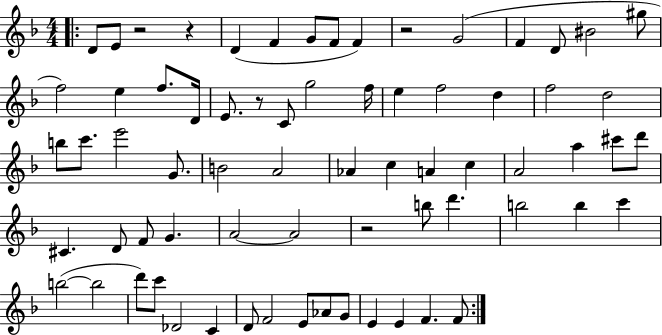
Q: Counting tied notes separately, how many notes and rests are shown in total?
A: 70